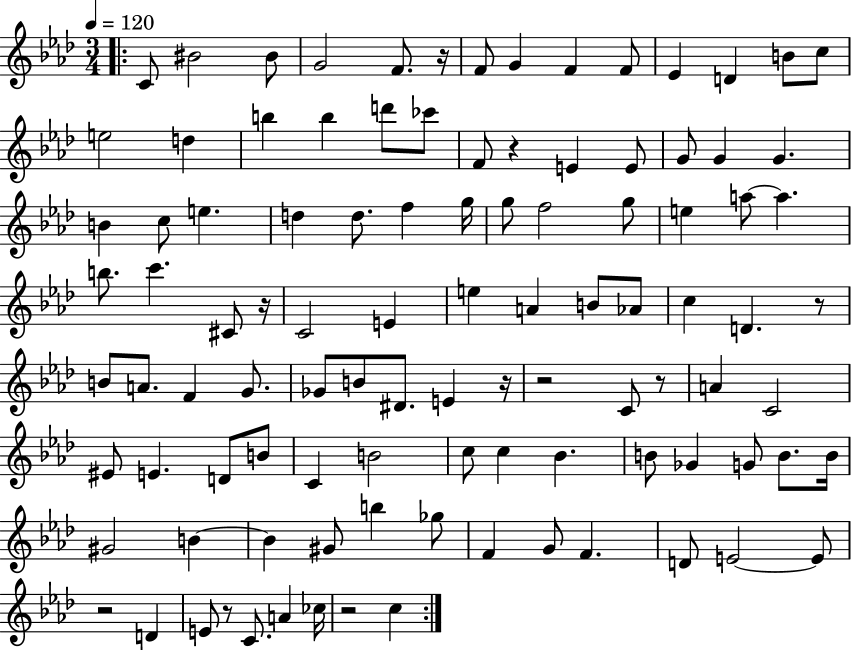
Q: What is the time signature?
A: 3/4